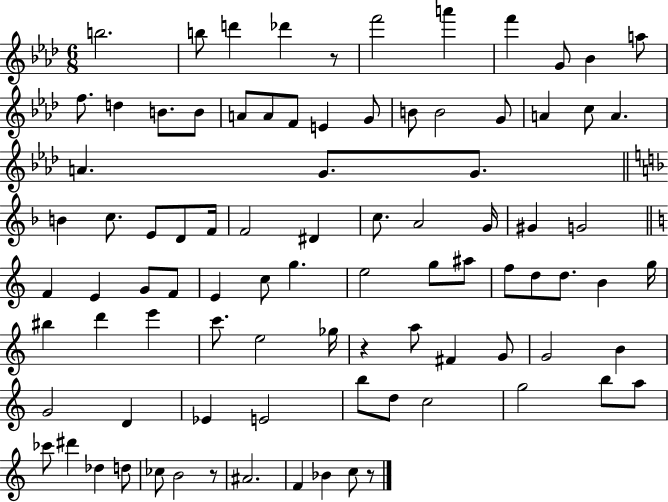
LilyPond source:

{
  \clef treble
  \numericTimeSignature
  \time 6/8
  \key aes \major
  b''2. | b''8 d'''4 des'''4 r8 | f'''2 a'''4 | f'''4 g'8 bes'4 a''8 | \break f''8. d''4 b'8. b'8 | a'8 a'8 f'8 e'4 g'8 | b'8 b'2 g'8 | a'4 c''8 a'4. | \break a'4. g'8. g'8. | \bar "||" \break \key f \major b'4 c''8. e'8 d'8 f'16 | f'2 dis'4 | c''8. a'2 g'16 | gis'4 g'2 | \break \bar "||" \break \key c \major f'4 e'4 g'8 f'8 | e'4 c''8 g''4. | e''2 g''8 ais''8 | f''8 d''8 d''8. b'4 g''16 | \break bis''4 d'''4 e'''4 | c'''8. e''2 ges''16 | r4 a''8 fis'4 g'8 | g'2 b'4 | \break g'2 d'4 | ees'4 e'2 | b''8 d''8 c''2 | g''2 b''8 a''8 | \break ces'''8 dis'''4 des''4 d''8 | ces''8 b'2 r8 | ais'2. | f'4 bes'4 c''8 r8 | \break \bar "|."
}